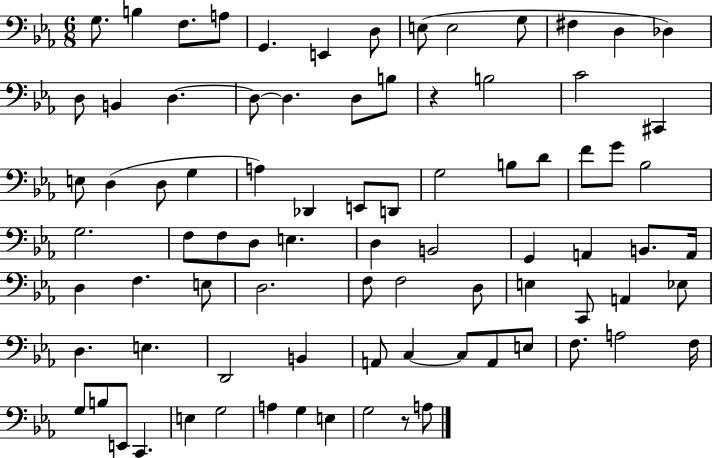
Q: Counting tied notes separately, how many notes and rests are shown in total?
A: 84